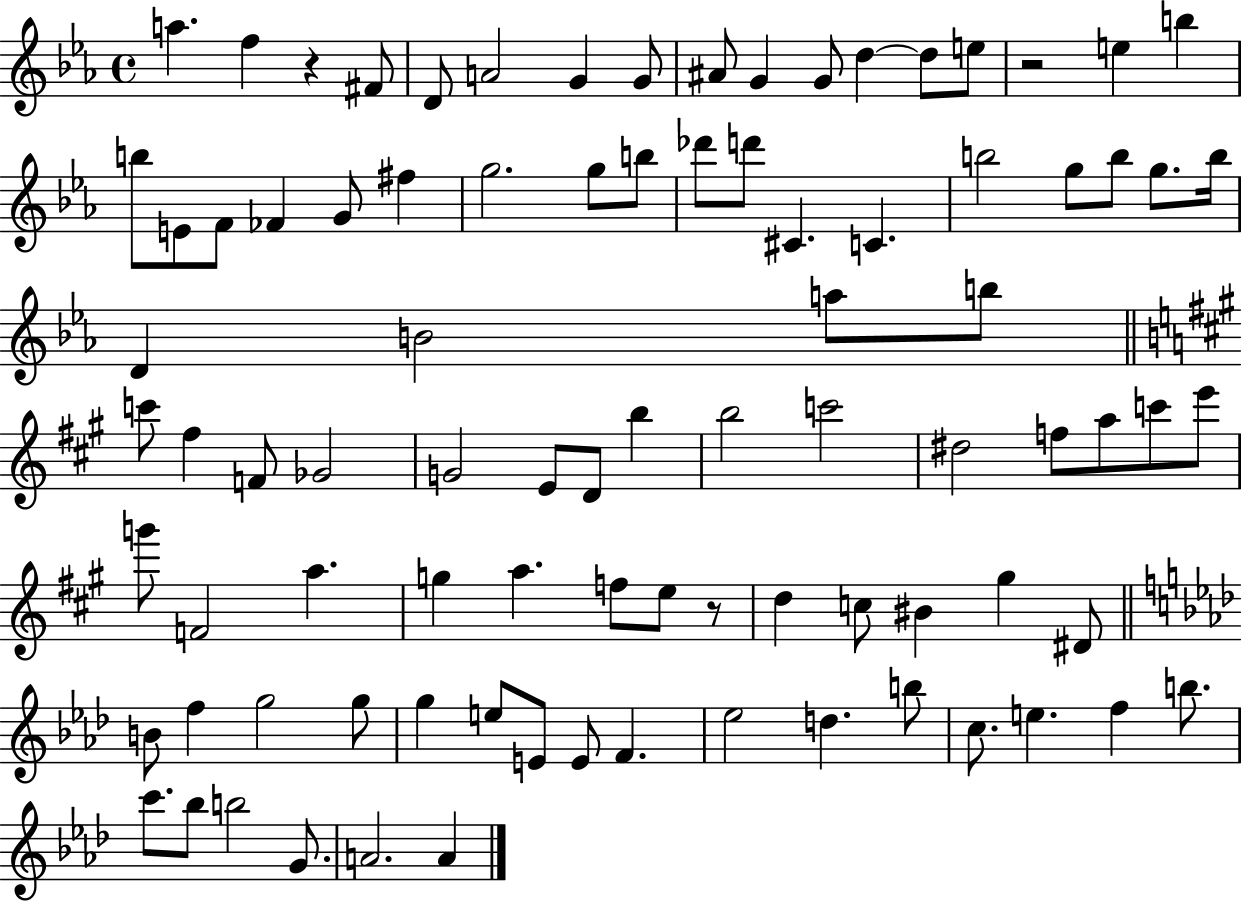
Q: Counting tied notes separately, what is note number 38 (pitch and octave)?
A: C6